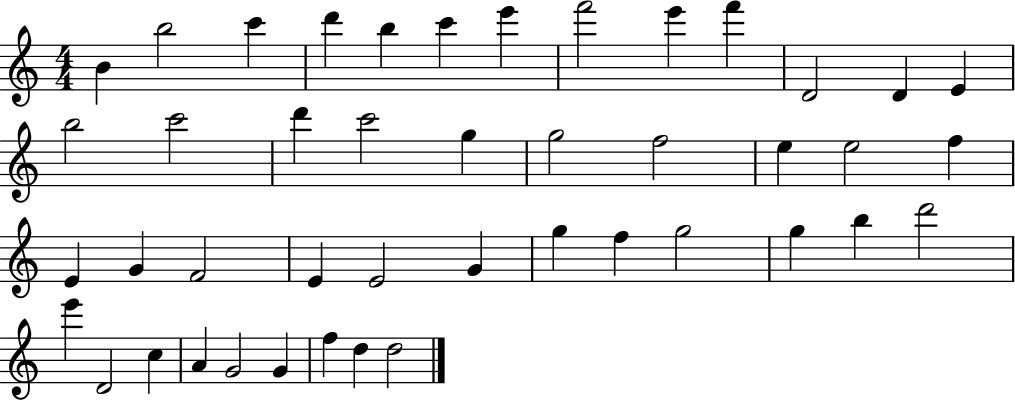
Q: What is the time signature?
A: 4/4